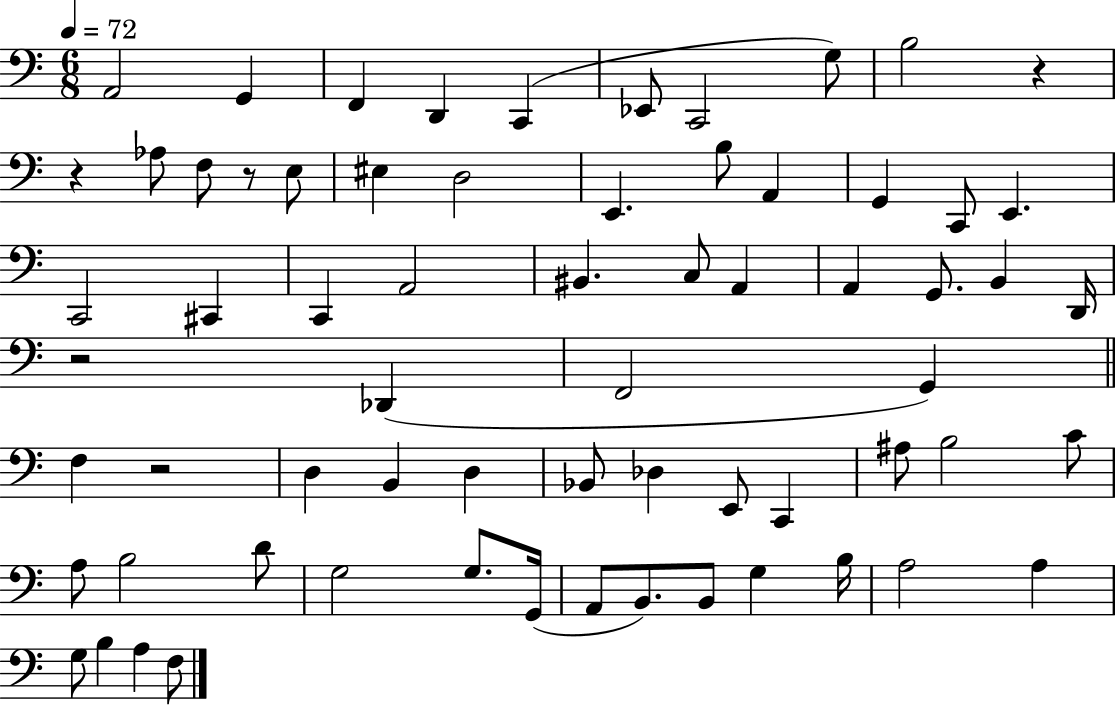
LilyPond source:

{
  \clef bass
  \numericTimeSignature
  \time 6/8
  \key c \major
  \tempo 4 = 72
  a,2 g,4 | f,4 d,4 c,4( | ees,8 c,2 g8) | b2 r4 | \break r4 aes8 f8 r8 e8 | eis4 d2 | e,4. b8 a,4 | g,4 c,8 e,4. | \break c,2 cis,4 | c,4 a,2 | bis,4. c8 a,4 | a,4 g,8. b,4 d,16 | \break r2 des,4( | f,2 g,4) | \bar "||" \break \key c \major f4 r2 | d4 b,4 d4 | bes,8 des4 e,8 c,4 | ais8 b2 c'8 | \break a8 b2 d'8 | g2 g8. g,16( | a,8 b,8.) b,8 g4 b16 | a2 a4 | \break g8 b4 a4 f8 | \bar "|."
}